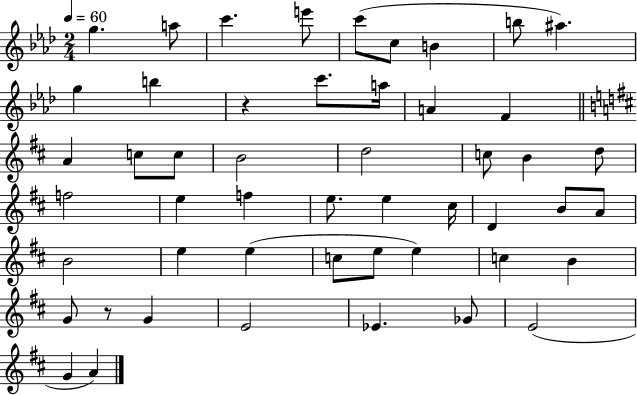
X:1
T:
M:2/4
L:1/8
Q:1/4=60
K:Ab
g3 =a | c'3 =e' | (c' c =B2 | =b ^a3) |
g2 =b2 | z2 c'3/2 =a/2 | =A2 F2 ||
K:Bm
A2 =c =c | B4 | d4 | =c B2 d |
=f4 | e2 =f2 | e3/2 e2 c/2 | D2 B A |
B4 | e2 (e2 | =c e e2) | =c2 B2 |
G z G2 | E4 | _E3 _G | (E4 |
G2 A2) |]